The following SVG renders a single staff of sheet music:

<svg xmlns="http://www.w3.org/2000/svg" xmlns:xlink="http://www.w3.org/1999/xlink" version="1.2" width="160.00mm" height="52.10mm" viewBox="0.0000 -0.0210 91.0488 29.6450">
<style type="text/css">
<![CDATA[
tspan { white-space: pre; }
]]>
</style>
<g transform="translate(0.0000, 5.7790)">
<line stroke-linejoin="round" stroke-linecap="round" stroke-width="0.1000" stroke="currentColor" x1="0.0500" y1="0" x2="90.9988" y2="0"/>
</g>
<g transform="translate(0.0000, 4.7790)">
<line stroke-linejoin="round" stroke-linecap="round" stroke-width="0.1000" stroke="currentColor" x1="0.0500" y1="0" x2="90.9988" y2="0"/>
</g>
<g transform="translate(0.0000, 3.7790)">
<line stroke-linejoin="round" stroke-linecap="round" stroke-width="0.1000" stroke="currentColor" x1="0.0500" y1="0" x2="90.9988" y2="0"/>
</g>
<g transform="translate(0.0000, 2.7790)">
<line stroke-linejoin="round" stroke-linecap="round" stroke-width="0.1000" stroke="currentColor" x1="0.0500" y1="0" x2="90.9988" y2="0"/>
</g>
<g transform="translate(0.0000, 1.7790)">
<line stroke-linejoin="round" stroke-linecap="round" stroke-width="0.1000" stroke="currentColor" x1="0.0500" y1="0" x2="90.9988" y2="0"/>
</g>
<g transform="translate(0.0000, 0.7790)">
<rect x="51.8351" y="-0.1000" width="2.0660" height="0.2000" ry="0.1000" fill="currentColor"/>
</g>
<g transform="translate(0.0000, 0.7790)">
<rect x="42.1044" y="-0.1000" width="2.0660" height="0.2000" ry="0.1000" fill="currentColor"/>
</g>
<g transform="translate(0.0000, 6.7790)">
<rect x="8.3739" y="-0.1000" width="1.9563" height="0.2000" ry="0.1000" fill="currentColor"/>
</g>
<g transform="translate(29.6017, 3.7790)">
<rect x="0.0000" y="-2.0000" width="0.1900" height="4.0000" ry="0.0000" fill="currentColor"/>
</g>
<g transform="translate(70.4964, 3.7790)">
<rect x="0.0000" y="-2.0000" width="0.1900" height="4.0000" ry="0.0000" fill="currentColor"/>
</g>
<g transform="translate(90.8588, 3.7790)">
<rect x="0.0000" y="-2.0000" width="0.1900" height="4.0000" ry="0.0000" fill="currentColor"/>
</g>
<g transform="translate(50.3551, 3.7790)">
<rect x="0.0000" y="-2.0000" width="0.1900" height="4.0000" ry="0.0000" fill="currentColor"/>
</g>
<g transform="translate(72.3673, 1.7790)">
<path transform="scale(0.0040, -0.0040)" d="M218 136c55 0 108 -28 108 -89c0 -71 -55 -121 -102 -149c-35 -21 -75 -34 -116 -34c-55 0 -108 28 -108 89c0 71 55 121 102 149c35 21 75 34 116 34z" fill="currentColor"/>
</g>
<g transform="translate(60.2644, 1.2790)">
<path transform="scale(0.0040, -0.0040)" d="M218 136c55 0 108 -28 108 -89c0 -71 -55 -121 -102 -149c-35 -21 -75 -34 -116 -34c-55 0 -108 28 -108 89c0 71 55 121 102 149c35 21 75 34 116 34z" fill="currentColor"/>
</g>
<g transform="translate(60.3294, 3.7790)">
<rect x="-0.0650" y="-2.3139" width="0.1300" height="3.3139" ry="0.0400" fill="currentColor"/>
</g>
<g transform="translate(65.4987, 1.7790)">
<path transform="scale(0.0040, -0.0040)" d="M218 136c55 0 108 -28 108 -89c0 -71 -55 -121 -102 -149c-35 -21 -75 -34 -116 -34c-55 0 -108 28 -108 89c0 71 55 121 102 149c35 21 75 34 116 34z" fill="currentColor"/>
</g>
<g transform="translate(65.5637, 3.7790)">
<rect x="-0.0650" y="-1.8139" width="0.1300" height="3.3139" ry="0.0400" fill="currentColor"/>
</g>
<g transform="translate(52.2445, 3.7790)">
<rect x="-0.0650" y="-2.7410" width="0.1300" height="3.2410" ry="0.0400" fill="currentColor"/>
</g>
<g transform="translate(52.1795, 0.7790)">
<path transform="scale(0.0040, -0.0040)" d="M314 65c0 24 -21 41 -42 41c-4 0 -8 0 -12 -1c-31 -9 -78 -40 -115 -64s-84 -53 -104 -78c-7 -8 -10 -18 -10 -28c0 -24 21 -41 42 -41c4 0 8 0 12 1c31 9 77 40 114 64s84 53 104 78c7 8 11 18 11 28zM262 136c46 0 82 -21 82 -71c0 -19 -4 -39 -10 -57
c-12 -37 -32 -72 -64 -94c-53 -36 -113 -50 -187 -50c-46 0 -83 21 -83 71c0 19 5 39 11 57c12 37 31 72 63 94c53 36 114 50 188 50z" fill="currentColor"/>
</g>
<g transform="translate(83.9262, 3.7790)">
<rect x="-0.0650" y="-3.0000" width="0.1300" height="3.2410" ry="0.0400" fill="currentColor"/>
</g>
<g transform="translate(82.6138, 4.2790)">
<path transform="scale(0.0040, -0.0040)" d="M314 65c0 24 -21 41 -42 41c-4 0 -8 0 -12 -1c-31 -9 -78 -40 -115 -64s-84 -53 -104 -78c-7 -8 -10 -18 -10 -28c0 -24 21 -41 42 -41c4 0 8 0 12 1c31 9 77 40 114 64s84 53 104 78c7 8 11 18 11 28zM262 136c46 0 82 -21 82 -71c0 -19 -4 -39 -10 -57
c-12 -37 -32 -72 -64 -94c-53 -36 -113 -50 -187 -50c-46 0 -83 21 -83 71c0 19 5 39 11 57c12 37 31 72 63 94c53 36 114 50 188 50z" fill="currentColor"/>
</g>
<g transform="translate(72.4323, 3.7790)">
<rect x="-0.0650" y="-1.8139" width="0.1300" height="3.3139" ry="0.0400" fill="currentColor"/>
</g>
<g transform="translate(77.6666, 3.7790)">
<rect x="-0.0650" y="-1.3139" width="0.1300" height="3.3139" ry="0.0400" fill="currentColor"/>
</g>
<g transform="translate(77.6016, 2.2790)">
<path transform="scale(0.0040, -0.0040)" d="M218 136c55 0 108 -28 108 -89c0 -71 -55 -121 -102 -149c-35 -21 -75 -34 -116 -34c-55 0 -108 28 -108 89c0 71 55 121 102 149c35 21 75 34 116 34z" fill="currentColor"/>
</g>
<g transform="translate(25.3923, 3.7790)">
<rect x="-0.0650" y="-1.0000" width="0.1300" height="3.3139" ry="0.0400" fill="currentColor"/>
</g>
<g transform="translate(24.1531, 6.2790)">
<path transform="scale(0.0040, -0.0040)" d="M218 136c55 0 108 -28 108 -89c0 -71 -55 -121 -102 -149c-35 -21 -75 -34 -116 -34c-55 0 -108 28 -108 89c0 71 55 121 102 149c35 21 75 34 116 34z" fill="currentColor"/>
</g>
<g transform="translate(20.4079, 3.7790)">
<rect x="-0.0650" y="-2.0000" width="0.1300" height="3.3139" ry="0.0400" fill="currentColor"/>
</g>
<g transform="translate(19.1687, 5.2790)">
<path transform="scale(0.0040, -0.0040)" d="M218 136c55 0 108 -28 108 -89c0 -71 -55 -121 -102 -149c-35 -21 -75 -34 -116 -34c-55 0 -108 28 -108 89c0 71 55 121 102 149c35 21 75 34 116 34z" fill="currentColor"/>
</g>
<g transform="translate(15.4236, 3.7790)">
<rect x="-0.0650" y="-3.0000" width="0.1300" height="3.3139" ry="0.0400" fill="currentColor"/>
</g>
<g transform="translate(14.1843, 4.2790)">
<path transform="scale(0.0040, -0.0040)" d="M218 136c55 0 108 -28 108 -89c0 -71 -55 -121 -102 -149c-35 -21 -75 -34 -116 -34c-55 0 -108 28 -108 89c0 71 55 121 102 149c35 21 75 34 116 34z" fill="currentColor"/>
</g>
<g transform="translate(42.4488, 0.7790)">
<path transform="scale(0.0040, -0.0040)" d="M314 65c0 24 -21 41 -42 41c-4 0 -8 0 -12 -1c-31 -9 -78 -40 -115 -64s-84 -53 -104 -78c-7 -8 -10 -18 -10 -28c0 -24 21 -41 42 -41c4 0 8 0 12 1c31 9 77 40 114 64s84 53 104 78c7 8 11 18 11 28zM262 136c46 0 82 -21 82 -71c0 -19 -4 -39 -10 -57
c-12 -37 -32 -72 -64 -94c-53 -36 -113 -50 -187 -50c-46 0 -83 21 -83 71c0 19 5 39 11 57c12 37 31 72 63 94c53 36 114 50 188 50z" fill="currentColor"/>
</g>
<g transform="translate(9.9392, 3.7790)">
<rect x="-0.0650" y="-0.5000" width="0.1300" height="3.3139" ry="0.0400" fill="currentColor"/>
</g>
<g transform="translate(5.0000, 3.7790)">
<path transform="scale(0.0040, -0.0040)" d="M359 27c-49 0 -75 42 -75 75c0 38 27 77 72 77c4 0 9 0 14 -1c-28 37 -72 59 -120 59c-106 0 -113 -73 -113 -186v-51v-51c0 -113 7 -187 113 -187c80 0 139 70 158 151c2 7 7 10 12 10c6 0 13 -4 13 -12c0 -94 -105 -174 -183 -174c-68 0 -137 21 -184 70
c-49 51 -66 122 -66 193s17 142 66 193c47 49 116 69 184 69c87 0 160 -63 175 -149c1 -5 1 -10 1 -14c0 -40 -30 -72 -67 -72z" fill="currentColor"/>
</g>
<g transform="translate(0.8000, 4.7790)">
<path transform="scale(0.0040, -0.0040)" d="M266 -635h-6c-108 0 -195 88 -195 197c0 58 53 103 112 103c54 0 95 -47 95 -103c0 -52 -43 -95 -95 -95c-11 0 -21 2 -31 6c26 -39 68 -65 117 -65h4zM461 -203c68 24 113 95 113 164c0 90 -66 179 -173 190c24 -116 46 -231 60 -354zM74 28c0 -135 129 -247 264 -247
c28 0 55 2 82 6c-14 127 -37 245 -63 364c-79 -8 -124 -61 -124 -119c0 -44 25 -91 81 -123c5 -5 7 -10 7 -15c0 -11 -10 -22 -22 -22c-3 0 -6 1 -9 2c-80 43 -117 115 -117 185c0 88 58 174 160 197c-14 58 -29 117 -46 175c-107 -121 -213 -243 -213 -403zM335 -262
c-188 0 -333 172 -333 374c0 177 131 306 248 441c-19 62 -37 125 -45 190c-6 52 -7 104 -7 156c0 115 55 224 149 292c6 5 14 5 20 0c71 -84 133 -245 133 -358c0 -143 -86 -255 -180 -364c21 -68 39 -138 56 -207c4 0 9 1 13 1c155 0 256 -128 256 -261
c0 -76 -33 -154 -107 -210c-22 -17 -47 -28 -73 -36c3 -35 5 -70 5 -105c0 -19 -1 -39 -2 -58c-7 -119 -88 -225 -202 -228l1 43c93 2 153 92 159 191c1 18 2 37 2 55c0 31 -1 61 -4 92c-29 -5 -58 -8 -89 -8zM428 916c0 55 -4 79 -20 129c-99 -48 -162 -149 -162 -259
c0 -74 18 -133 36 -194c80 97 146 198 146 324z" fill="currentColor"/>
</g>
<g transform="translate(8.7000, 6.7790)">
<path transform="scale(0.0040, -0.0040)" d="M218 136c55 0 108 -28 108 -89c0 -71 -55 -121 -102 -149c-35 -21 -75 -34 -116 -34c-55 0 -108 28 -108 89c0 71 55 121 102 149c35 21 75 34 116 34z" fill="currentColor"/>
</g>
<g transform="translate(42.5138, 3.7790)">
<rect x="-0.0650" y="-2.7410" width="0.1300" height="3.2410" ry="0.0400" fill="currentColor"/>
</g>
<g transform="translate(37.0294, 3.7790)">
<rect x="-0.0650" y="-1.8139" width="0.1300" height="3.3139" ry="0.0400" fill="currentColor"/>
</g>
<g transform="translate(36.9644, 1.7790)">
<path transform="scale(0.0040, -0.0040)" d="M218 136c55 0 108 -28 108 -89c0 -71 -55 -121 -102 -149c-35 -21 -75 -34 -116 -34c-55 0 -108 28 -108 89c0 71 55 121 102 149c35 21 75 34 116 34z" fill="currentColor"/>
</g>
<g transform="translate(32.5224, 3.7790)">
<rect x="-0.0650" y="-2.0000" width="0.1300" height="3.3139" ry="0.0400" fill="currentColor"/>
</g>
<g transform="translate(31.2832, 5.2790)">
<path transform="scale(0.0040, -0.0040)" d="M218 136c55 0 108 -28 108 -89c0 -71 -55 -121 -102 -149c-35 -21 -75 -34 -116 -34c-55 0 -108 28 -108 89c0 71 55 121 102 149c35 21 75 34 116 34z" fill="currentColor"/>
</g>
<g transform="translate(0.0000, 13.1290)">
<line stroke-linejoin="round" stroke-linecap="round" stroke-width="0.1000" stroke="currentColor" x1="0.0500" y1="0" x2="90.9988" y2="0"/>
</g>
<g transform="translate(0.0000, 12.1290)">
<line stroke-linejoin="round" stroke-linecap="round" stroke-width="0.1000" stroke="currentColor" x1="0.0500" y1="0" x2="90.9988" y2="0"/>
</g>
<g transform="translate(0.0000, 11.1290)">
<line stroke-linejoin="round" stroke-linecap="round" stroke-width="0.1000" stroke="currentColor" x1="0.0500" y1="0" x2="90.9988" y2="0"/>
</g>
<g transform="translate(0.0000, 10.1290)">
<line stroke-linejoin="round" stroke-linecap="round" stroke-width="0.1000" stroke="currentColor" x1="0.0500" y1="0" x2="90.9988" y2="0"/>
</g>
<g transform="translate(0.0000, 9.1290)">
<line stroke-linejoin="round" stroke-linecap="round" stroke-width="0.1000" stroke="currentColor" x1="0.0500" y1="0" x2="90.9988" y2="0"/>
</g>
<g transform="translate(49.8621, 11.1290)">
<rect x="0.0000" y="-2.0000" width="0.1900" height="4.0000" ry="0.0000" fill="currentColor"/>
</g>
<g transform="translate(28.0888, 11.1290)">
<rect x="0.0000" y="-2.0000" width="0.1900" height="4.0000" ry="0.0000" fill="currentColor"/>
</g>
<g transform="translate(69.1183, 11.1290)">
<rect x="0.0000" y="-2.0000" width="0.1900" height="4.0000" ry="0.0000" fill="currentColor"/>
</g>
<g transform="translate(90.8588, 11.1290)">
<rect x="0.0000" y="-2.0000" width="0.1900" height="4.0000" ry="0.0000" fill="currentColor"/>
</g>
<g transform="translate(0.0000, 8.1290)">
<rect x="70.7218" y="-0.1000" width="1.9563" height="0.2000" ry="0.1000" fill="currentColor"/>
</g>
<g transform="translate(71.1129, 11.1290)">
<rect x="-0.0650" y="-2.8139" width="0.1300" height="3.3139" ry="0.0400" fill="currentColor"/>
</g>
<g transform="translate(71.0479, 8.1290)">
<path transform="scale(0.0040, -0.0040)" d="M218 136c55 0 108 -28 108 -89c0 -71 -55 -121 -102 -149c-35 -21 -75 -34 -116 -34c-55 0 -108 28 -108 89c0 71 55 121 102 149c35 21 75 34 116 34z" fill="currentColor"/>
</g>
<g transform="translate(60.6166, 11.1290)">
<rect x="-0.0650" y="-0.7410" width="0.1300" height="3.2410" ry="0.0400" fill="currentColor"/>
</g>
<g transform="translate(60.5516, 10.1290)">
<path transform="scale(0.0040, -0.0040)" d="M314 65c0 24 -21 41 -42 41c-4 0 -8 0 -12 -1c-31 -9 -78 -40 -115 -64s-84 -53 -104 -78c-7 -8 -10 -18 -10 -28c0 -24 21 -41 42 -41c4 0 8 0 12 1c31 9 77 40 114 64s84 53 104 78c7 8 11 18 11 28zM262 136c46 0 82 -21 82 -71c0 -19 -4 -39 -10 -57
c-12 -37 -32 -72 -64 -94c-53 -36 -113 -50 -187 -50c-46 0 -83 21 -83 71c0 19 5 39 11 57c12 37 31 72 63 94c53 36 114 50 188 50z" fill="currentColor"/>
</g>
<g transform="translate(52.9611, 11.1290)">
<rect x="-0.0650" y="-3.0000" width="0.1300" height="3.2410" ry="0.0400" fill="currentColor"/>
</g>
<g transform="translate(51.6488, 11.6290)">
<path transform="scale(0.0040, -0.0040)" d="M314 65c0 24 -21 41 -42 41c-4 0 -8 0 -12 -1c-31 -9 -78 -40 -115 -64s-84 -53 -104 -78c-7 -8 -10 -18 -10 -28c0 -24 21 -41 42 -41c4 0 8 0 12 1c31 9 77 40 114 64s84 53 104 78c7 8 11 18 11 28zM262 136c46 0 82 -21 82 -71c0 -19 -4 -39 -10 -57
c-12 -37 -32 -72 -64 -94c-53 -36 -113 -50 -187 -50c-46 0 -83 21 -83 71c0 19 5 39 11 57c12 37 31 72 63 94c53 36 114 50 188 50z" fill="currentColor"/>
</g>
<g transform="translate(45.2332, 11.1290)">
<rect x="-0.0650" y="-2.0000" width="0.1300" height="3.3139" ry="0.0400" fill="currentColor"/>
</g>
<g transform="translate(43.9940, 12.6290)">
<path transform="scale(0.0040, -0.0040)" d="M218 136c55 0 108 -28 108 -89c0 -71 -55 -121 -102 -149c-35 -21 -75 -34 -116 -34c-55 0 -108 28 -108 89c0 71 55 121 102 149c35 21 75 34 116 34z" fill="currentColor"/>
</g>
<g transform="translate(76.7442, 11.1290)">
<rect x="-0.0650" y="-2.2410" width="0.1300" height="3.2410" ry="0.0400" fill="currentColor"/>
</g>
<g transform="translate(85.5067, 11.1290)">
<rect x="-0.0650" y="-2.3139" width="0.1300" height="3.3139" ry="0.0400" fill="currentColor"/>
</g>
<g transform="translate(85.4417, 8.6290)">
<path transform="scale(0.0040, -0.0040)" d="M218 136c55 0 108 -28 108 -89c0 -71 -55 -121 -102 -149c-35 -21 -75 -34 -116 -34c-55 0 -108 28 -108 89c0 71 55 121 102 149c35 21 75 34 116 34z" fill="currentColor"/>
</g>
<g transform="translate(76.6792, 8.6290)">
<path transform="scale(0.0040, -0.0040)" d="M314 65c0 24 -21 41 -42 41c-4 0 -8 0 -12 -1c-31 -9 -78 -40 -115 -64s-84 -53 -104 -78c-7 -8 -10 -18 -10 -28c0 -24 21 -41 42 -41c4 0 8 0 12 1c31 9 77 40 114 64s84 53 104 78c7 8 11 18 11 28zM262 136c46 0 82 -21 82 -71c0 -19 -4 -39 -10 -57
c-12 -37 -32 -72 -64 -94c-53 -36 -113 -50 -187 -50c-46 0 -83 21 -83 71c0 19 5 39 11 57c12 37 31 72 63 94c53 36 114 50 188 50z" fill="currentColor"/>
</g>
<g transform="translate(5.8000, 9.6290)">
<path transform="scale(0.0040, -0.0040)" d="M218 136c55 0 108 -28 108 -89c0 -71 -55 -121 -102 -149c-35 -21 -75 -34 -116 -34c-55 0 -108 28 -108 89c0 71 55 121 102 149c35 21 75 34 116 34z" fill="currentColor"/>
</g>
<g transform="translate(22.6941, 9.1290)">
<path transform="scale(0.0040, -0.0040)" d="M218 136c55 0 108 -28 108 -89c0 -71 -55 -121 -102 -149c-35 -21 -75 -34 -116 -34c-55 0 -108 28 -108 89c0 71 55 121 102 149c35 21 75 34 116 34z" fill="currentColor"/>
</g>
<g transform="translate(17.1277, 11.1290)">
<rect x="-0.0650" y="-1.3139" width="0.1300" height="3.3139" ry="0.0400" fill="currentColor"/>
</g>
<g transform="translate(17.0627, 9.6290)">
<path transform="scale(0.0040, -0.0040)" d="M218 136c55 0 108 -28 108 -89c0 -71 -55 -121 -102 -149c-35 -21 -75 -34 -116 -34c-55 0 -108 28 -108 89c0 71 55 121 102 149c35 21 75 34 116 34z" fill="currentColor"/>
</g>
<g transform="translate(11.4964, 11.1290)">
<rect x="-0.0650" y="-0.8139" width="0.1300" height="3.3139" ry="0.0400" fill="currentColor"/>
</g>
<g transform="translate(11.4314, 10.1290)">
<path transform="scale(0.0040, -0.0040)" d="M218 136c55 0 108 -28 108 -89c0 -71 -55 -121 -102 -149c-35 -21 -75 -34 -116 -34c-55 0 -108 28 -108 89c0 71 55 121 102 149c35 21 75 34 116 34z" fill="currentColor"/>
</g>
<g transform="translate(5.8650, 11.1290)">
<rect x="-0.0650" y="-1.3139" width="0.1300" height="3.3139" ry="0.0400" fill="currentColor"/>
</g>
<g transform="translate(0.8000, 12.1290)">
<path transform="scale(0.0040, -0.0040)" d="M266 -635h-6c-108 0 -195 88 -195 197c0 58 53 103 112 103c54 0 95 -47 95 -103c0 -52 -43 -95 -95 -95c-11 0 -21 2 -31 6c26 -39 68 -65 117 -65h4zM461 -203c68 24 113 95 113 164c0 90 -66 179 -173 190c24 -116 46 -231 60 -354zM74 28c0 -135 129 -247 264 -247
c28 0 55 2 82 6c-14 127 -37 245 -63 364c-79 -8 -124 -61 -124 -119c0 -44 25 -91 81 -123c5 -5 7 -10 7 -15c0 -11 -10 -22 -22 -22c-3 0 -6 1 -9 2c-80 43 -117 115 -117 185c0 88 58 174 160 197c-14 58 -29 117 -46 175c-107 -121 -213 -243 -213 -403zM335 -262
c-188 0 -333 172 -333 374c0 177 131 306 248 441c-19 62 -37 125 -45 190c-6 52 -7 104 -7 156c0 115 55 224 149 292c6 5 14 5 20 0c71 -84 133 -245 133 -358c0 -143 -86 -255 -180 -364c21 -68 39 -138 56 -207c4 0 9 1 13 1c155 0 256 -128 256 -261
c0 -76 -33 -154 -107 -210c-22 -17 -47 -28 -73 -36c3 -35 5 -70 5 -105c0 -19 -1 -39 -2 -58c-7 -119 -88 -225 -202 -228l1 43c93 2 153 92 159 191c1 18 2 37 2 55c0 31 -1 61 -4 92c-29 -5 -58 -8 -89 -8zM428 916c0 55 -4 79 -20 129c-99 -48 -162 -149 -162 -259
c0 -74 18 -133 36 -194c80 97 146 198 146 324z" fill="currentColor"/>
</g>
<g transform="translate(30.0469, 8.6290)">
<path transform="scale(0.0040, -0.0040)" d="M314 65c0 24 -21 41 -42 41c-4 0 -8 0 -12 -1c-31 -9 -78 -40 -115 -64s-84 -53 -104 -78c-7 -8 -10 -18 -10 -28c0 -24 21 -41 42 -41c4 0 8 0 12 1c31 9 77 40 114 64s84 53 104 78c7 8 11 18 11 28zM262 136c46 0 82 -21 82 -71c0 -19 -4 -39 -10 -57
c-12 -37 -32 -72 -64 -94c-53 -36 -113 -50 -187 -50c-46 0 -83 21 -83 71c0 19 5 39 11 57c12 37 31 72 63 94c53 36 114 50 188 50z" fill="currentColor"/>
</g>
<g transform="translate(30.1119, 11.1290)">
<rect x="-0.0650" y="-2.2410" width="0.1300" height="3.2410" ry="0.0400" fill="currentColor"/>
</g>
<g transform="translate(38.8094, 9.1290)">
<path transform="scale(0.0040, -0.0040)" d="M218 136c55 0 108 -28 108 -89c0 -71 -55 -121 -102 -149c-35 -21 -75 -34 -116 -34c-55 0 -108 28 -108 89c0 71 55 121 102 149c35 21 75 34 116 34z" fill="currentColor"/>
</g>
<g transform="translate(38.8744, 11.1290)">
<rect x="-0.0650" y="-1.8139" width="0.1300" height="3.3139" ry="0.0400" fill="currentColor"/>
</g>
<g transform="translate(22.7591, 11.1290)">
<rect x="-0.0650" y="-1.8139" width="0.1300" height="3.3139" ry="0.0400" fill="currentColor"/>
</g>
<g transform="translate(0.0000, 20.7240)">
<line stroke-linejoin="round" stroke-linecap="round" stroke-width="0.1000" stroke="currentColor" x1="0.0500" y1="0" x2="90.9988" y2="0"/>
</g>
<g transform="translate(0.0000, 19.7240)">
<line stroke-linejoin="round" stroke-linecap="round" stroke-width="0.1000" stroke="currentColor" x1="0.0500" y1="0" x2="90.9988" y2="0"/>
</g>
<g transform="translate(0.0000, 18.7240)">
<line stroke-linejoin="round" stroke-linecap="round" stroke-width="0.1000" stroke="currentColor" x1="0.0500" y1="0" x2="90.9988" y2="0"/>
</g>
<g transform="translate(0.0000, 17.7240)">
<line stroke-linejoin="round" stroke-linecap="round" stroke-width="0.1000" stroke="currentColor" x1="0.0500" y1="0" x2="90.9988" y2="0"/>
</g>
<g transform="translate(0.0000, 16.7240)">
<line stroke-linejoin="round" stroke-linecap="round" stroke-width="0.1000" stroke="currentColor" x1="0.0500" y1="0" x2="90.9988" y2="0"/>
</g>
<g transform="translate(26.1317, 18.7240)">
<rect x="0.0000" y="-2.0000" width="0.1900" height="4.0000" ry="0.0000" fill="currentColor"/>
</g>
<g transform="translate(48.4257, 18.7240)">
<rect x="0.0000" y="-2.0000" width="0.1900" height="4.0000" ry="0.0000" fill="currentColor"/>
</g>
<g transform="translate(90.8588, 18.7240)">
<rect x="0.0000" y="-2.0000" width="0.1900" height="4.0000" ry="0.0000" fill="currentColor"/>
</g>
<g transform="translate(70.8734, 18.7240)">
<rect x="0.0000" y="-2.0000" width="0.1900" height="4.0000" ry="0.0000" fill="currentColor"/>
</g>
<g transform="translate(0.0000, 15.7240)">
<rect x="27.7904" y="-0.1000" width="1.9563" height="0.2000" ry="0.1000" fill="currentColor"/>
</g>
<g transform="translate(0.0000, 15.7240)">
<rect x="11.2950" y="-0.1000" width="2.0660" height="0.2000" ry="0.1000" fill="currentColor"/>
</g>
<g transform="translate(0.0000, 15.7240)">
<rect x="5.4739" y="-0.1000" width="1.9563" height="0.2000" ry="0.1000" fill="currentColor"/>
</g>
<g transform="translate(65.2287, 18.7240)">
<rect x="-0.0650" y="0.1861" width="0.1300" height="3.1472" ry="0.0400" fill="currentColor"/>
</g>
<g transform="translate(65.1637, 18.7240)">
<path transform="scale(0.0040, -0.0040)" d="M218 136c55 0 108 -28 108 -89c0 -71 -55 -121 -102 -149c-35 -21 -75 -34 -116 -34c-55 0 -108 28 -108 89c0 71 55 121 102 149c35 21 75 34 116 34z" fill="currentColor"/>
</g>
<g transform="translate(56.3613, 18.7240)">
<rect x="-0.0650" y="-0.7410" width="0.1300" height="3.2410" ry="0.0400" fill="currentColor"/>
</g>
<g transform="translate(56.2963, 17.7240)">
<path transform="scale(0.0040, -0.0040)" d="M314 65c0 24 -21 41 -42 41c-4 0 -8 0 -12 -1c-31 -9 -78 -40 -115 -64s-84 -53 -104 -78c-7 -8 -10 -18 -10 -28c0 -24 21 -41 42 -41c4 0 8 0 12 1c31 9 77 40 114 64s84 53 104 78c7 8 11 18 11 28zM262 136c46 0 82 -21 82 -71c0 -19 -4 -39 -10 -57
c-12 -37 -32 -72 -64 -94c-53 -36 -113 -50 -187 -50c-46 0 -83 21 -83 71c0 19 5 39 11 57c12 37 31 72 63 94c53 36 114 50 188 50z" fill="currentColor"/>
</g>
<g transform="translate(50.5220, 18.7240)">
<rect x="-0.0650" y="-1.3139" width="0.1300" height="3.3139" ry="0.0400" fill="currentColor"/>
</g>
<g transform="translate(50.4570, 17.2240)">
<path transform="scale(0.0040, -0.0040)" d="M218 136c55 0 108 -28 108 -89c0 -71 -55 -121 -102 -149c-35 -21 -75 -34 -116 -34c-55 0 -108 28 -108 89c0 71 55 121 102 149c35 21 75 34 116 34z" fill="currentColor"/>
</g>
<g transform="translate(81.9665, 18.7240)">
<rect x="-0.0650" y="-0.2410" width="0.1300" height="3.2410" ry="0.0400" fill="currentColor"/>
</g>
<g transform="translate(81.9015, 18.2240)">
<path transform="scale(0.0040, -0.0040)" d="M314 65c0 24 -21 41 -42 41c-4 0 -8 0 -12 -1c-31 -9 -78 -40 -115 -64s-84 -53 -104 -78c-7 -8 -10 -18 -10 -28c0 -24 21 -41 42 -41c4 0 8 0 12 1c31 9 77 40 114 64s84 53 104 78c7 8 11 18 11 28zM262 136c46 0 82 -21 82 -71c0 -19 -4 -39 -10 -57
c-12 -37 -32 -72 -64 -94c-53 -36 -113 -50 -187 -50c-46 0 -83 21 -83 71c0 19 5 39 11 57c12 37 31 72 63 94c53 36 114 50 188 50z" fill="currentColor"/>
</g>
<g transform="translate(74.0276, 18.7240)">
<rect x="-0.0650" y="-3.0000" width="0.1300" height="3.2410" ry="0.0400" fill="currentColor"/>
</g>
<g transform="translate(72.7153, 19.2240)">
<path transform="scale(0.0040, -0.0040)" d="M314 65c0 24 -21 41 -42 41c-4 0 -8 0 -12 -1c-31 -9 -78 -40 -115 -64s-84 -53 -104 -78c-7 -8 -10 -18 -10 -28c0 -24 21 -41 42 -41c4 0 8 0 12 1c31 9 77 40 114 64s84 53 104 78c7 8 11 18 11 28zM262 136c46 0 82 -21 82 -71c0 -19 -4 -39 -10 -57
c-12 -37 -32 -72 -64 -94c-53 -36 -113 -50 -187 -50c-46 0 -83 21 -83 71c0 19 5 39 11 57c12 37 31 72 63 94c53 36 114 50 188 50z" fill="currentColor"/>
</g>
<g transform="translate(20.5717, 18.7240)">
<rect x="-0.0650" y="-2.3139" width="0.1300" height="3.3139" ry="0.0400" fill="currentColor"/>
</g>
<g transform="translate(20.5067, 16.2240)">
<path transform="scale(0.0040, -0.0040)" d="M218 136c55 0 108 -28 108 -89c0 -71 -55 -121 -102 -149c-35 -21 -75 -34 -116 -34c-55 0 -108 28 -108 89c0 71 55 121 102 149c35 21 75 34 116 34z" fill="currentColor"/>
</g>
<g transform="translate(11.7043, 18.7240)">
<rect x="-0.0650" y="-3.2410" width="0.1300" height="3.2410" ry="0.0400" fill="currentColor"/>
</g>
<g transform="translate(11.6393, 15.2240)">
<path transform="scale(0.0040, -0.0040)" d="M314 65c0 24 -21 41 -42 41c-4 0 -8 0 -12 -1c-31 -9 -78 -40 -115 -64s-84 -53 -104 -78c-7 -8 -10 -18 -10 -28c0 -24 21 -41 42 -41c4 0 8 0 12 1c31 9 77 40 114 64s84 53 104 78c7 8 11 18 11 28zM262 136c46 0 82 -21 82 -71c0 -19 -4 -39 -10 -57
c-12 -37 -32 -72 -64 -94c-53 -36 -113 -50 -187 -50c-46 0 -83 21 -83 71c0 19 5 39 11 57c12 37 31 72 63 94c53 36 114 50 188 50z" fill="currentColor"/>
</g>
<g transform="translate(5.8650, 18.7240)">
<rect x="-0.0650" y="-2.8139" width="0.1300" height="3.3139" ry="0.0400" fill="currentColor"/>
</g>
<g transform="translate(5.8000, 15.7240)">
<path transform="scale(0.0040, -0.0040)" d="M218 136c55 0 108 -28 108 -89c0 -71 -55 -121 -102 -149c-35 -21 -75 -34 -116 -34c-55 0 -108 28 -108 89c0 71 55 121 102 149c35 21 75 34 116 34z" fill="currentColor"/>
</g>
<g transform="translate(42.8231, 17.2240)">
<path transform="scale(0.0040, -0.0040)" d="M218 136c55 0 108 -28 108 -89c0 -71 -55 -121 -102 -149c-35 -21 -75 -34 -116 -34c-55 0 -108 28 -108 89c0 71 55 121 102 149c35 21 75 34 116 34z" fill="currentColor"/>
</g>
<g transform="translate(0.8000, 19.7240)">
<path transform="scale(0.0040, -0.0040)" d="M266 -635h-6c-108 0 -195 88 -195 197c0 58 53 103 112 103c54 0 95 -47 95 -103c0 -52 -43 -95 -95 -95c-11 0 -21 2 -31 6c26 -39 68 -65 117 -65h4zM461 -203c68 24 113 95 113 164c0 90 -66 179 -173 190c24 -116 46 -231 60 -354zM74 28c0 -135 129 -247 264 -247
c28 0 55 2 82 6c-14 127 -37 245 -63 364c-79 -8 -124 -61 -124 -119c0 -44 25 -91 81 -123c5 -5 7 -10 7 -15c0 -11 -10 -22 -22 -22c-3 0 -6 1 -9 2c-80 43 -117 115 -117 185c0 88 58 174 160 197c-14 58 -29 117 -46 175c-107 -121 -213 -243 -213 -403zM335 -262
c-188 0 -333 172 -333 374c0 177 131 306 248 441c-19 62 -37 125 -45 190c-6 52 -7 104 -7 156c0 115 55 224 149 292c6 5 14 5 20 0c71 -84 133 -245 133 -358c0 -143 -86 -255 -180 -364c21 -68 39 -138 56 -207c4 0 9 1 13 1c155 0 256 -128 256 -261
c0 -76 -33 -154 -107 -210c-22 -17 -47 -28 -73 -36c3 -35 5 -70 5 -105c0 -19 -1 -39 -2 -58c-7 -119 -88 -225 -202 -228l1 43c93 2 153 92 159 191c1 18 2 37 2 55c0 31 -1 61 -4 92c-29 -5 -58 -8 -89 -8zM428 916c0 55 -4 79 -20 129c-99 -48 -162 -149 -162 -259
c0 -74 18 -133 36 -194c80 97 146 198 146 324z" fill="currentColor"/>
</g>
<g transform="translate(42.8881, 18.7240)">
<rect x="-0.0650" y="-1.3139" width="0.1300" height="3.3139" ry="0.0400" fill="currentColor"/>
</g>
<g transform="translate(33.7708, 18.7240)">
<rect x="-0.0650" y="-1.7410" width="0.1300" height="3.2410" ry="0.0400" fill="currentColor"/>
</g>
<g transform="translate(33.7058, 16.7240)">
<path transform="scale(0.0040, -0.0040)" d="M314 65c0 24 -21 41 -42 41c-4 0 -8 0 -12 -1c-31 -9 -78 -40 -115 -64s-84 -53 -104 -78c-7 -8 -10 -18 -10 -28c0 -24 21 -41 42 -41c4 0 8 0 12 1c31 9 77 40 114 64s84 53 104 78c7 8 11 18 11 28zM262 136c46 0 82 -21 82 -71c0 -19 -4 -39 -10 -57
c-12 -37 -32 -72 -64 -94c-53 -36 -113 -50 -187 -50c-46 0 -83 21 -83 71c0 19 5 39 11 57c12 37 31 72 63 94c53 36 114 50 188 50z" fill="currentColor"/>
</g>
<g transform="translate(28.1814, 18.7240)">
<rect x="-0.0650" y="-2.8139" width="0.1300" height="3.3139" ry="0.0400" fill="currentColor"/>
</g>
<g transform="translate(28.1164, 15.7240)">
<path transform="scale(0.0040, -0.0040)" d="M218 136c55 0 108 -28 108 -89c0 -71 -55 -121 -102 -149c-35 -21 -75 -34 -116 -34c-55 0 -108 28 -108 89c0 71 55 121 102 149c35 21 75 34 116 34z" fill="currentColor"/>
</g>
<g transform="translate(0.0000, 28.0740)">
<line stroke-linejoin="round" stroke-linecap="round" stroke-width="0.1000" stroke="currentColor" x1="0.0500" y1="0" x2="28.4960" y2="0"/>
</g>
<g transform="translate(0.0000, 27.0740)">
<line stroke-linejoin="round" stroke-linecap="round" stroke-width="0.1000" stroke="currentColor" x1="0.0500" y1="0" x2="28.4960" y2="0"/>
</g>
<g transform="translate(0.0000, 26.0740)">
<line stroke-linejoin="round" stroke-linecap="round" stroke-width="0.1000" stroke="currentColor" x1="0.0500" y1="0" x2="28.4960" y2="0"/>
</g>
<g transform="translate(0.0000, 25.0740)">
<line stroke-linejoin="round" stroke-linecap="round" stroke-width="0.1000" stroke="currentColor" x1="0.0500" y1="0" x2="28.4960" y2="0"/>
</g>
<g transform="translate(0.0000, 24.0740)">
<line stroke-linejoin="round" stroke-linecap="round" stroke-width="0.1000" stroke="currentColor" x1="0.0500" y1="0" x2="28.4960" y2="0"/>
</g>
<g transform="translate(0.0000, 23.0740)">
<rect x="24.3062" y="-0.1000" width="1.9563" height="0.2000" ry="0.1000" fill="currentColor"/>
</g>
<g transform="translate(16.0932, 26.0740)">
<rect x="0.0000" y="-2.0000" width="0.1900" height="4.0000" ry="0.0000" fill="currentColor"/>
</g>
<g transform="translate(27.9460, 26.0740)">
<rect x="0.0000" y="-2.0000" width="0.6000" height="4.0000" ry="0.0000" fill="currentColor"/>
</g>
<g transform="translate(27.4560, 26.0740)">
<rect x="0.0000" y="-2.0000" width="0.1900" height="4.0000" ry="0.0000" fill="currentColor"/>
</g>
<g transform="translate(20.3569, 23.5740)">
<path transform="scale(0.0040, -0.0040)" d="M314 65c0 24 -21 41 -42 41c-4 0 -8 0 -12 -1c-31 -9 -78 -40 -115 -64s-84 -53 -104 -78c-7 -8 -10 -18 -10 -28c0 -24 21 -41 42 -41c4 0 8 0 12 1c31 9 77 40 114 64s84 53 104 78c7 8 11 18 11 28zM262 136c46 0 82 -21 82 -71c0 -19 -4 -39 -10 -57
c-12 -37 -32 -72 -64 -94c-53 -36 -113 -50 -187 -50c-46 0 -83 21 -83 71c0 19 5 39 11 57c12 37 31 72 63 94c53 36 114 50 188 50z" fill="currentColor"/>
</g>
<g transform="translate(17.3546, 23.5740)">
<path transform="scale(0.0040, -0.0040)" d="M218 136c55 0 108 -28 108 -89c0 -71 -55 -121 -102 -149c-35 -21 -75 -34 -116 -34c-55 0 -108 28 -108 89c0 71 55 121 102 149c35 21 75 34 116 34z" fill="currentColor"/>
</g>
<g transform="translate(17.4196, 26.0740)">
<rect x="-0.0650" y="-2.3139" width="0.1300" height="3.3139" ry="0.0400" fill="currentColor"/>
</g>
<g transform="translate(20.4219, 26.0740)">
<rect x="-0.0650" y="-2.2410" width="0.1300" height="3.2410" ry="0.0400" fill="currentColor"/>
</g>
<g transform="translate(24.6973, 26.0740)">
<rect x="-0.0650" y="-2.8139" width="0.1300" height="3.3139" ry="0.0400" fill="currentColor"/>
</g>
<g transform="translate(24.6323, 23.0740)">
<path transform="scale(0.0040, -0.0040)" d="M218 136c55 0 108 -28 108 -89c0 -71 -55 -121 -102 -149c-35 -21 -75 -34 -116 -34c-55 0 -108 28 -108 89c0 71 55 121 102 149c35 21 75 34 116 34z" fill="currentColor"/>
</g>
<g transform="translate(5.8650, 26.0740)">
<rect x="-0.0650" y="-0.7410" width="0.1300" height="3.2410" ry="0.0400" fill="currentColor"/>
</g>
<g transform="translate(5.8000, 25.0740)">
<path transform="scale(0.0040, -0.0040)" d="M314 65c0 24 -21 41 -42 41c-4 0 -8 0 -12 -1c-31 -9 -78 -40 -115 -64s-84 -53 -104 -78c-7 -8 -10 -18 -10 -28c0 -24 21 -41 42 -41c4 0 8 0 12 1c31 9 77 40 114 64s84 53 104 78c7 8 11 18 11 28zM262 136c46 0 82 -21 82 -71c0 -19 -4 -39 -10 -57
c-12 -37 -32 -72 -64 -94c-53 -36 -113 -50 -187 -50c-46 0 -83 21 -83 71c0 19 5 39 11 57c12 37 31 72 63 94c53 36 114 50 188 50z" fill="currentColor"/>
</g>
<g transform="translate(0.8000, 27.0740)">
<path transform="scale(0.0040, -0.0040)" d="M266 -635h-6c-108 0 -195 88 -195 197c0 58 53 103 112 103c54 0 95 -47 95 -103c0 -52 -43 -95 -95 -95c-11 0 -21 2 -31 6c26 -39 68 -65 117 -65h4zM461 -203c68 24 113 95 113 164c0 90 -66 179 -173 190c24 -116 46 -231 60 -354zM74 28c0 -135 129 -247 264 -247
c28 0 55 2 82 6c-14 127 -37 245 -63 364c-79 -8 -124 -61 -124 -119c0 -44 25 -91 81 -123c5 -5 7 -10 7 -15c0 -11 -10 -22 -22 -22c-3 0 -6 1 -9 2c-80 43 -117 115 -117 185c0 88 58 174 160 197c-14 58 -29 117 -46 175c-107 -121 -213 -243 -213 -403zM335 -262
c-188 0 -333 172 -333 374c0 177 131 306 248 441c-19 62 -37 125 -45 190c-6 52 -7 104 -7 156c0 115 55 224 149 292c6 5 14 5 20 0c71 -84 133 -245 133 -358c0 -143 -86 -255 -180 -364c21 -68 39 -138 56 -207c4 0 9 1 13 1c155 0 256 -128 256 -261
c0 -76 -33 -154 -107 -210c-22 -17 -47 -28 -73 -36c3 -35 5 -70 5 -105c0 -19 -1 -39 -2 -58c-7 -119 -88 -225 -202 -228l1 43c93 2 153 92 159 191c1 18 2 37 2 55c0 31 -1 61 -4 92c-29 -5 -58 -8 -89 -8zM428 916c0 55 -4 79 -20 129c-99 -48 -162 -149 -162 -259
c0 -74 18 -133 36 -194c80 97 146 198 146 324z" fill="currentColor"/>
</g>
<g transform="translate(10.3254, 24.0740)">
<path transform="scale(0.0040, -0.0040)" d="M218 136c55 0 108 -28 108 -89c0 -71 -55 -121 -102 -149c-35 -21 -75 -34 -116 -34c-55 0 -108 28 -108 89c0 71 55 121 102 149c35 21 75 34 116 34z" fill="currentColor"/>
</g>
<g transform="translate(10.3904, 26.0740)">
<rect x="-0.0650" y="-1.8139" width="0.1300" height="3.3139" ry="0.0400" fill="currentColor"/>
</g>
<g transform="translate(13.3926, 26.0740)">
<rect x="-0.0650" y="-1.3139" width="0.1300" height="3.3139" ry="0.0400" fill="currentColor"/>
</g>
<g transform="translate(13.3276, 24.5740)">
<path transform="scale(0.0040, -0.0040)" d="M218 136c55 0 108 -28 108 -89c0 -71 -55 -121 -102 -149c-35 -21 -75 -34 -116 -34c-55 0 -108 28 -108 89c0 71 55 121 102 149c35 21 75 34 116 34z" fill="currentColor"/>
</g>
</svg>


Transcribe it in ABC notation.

X:1
T:
M:C
L:1/8
K:C
C2 A2 F2 D2 | F2 f2 a4 | a4 g2 f2 | f2 e2 A4 |
e2 d2 e2 f2 | g4 f2 F2 | A4 d4 | a2 g4 g2 |
a2 b4 g2 | a2 f4 e2 | e2 d4 B2 | A4 c4 |
d4 f2 e2 | g2 g4 a2 |]